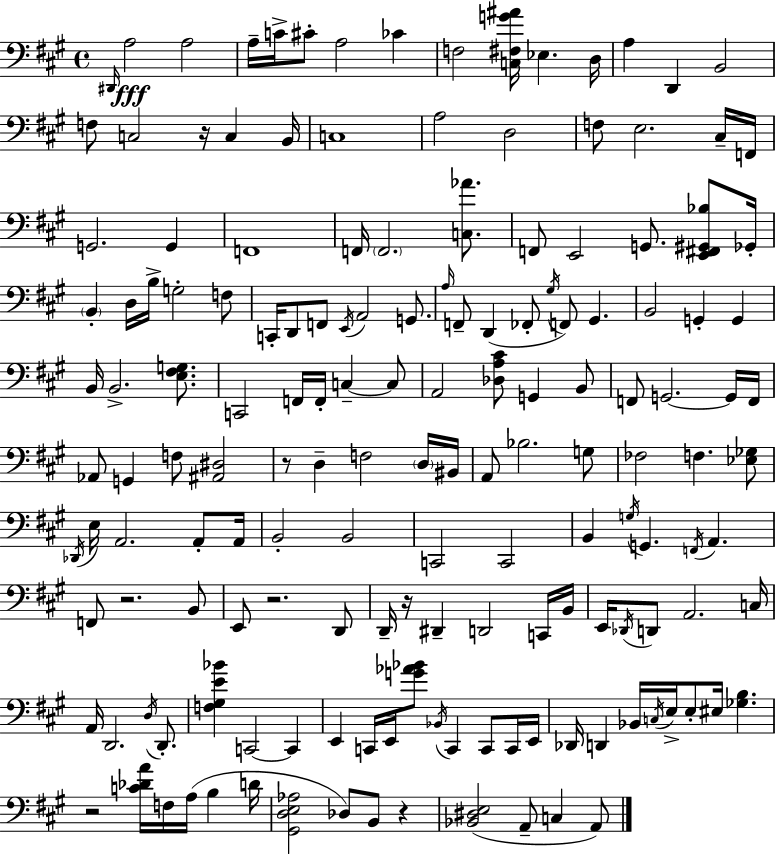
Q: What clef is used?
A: bass